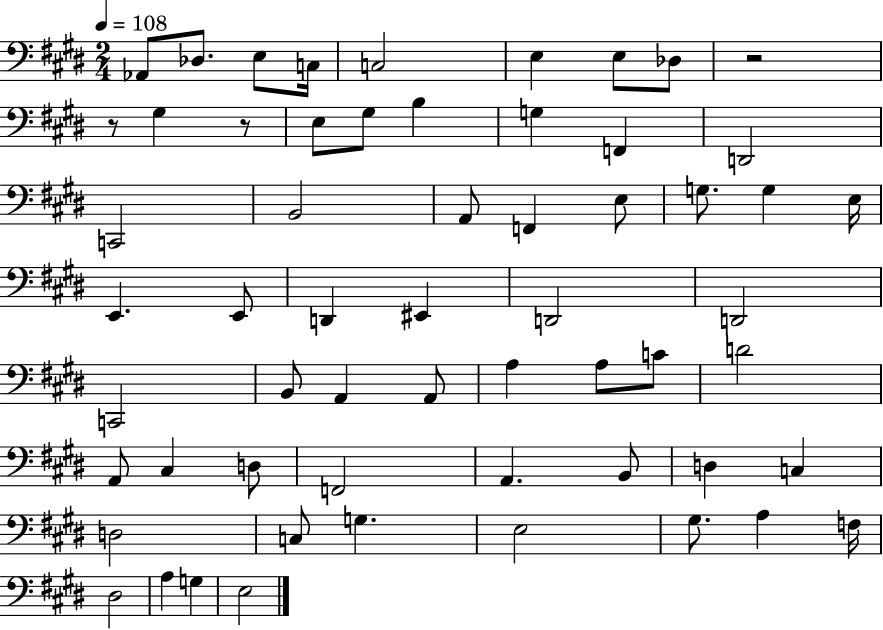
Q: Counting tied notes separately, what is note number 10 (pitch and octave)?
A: E3